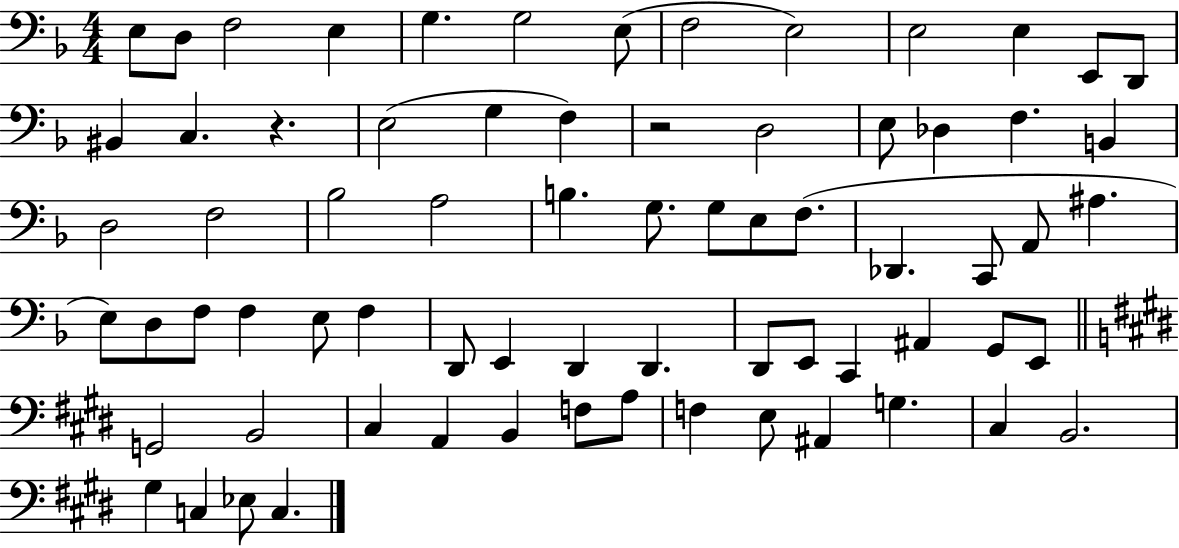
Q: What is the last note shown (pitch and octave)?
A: C3